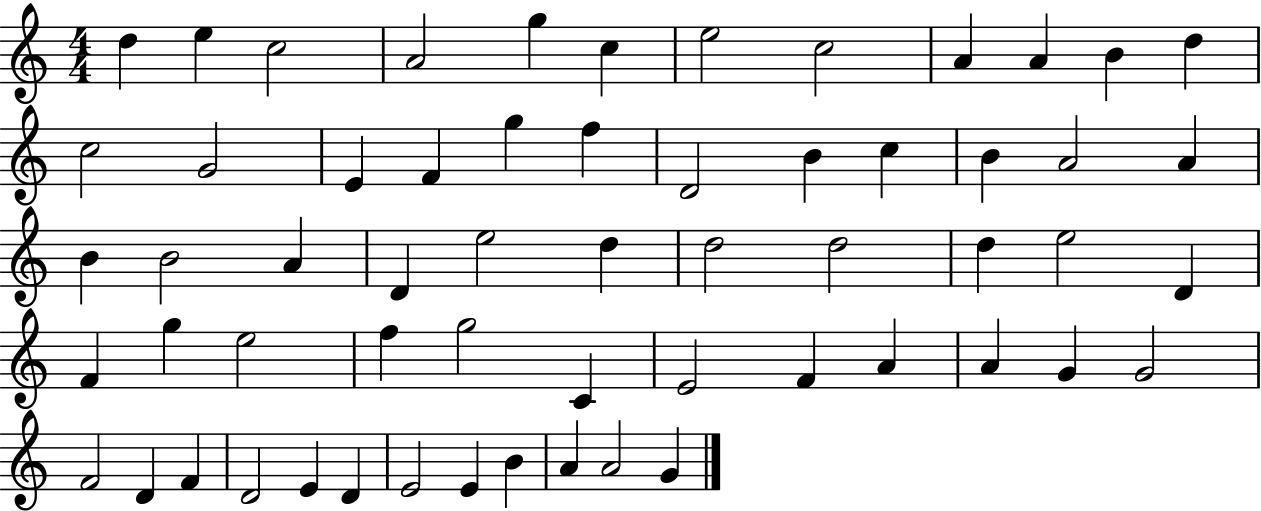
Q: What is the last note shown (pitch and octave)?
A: G4